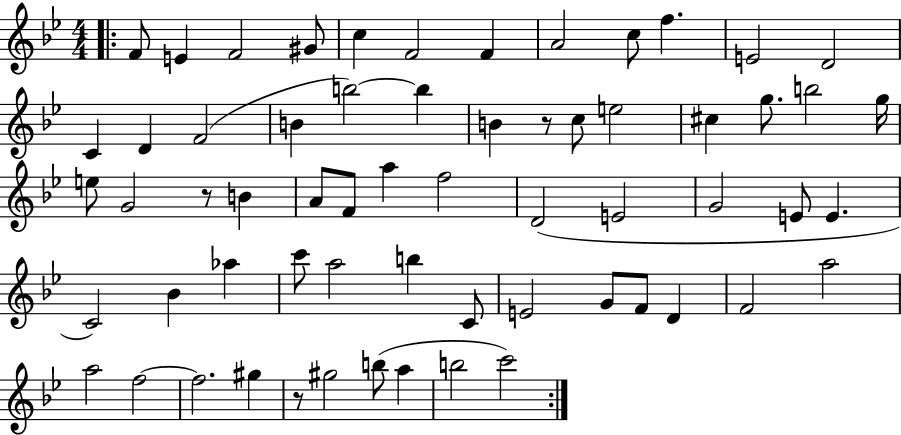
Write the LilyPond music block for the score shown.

{
  \clef treble
  \numericTimeSignature
  \time 4/4
  \key bes \major
  \repeat volta 2 { \bar ".|:" f'8 e'4 f'2 gis'8 | c''4 f'2 f'4 | a'2 c''8 f''4. | e'2 d'2 | \break c'4 d'4 f'2( | b'4 b''2~) b''4 | b'4 r8 c''8 e''2 | cis''4 g''8. b''2 g''16 | \break e''8 g'2 r8 b'4 | a'8 f'8 a''4 f''2 | d'2( e'2 | g'2 e'8 e'4. | \break c'2) bes'4 aes''4 | c'''8 a''2 b''4 c'8 | e'2 g'8 f'8 d'4 | f'2 a''2 | \break a''2 f''2~ | f''2. gis''4 | r8 gis''2 b''8( a''4 | b''2 c'''2) | \break }
}